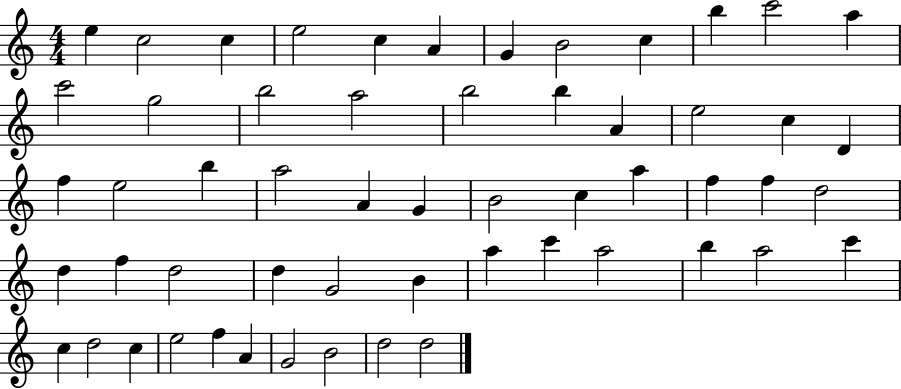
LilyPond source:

{
  \clef treble
  \numericTimeSignature
  \time 4/4
  \key c \major
  e''4 c''2 c''4 | e''2 c''4 a'4 | g'4 b'2 c''4 | b''4 c'''2 a''4 | \break c'''2 g''2 | b''2 a''2 | b''2 b''4 a'4 | e''2 c''4 d'4 | \break f''4 e''2 b''4 | a''2 a'4 g'4 | b'2 c''4 a''4 | f''4 f''4 d''2 | \break d''4 f''4 d''2 | d''4 g'2 b'4 | a''4 c'''4 a''2 | b''4 a''2 c'''4 | \break c''4 d''2 c''4 | e''2 f''4 a'4 | g'2 b'2 | d''2 d''2 | \break \bar "|."
}